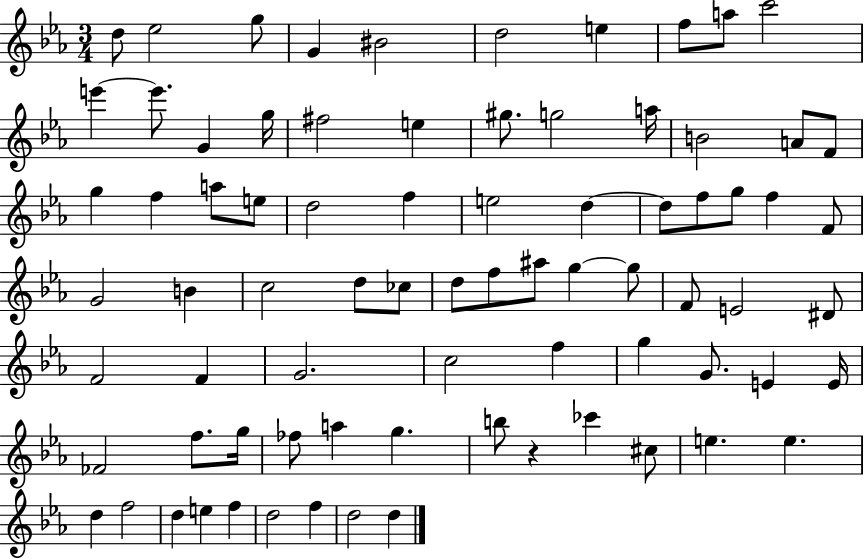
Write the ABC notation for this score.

X:1
T:
M:3/4
L:1/8
K:Eb
d e4 g | G2 ^B4 | d4 =e2 | f =a c'4 |
=e'2- =e'3/2 G2 g/2 | ^f4 =e2 | ^g3/2 =g4 =a/2 | =B4 =A F |
g2 f2 =a =e | d4 f2 | =e4 d2- | d f g f2 F |
G4 =B2 | c4 d _c | d f ^a g2- g | F =E4 ^D |
F4 F2 | G6 | c4 f2 | g2 G3/2 =E2 =E/2 |
_F4 =f3/2 g/2 | _f =a2 g3 | =b z2 _c'2 ^c | =e3 =e3 |
d2 f4 | d2 =e2 f2 | d4 f2 | d4 d2 |]